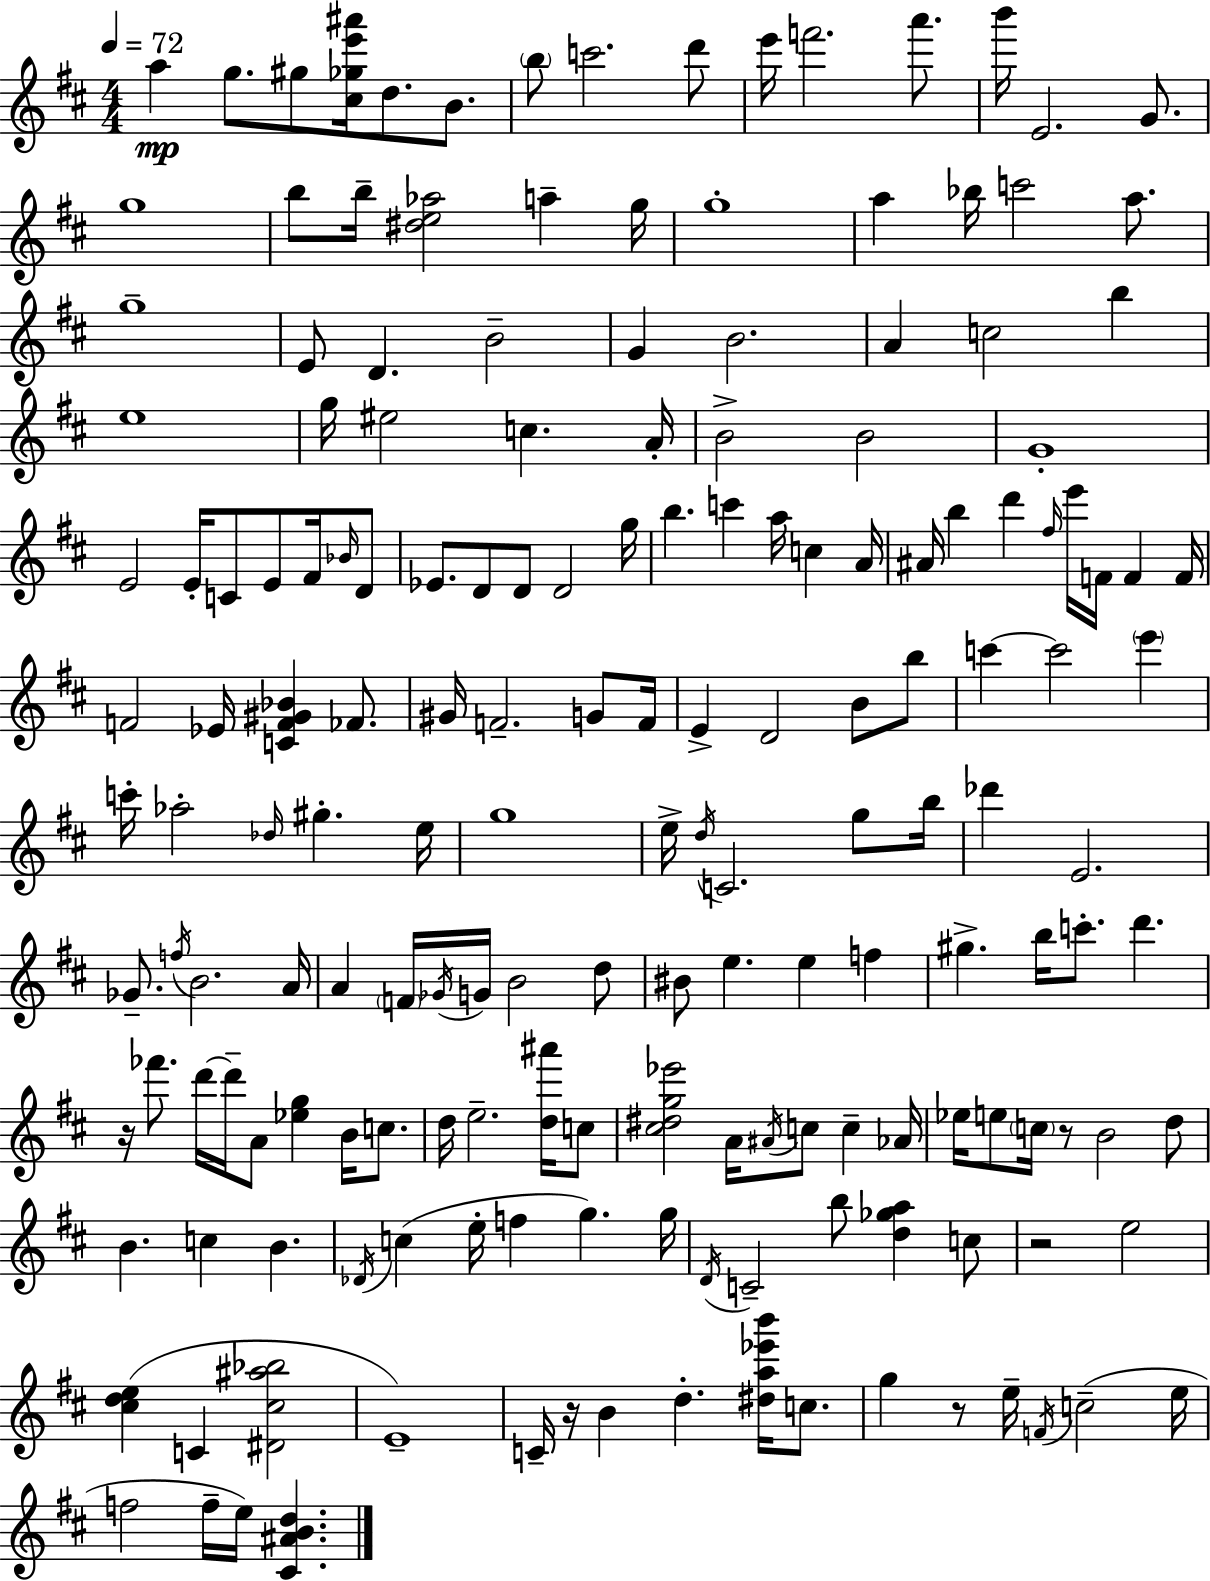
A5/q G5/e. G#5/e [C#5,Gb5,E6,A#6]/s D5/e. B4/e. B5/e C6/h. D6/e E6/s F6/h. A6/e. B6/s E4/h. G4/e. G5/w B5/e B5/s [D#5,E5,Ab5]/h A5/q G5/s G5/w A5/q Bb5/s C6/h A5/e. G5/w E4/e D4/q. B4/h G4/q B4/h. A4/q C5/h B5/q E5/w G5/s E#5/h C5/q. A4/s B4/h B4/h G4/w E4/h E4/s C4/e E4/e F#4/s {Bb4/s} D4/e Eb4/e. D4/e D4/e D4/h G5/s B5/q. C6/q A5/s C5/q A4/s A#4/s B5/q D6/q {F#5/s} E6/s F4/s F4/q F4/s F4/h Eb4/s [C4,F4,G#4,Bb4]/q Fb4/e. G#4/s F4/h. G4/e F4/s E4/q D4/h B4/e B5/e C6/q C6/h E6/q C6/s Ab5/h {Db5/s} G#5/q. E5/s G5/w E5/s {D5/s} C4/h. G5/e B5/s Db6/q E4/h. Gb4/e. {F5/s} B4/h. A4/s A4/q F4/s {Gb4/s} G4/s B4/h D5/e B#4/e E5/q. E5/q F5/q G#5/q. B5/s C6/e. D6/q. R/s Fb6/e. D6/s D6/s A4/e [Eb5,G5]/q B4/s C5/e. D5/s E5/h. [D5,A#6]/s C5/e [C#5,D#5,G5,Eb6]/h A4/s {A#4/s} C5/e C5/q Ab4/s Eb5/s E5/e C5/s R/e B4/h D5/e B4/q. C5/q B4/q. {Db4/s} C5/q E5/s F5/q G5/q. G5/s {D4/s} C4/h B5/e [D5,Gb5,A5]/q C5/e R/h E5/h [C#5,D5,E5]/q C4/q [D#4,C#5,A#5,Bb5]/h E4/w C4/s R/s B4/q D5/q. [D#5,A5,Eb6,B6]/s C5/e. G5/q R/e E5/s {F4/s} C5/h E5/s F5/h F5/s E5/s [C#4,A#4,B4,D5]/q.